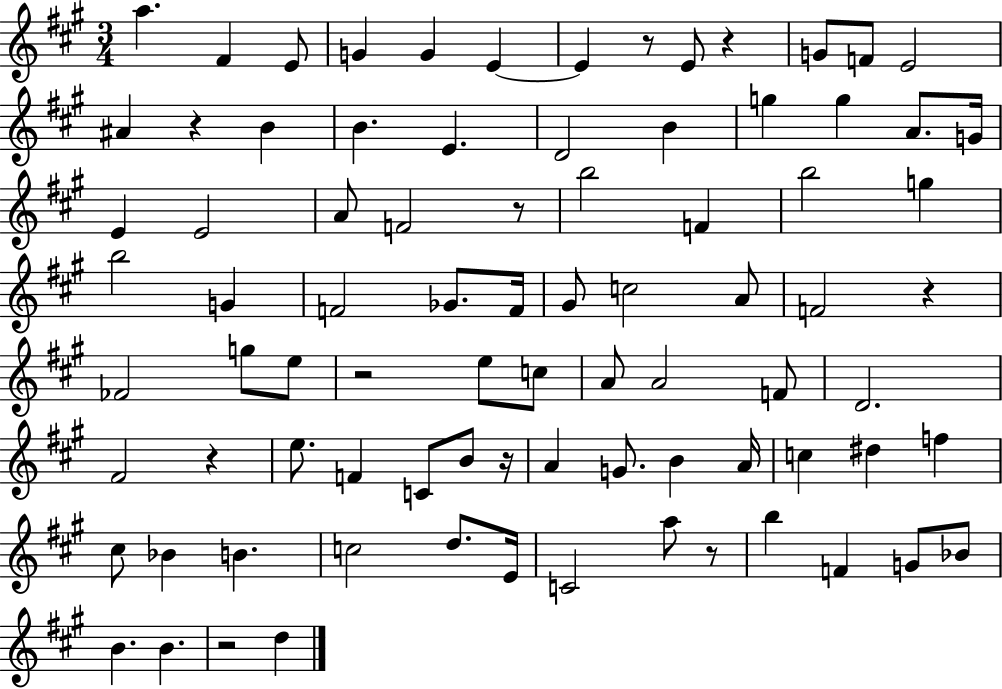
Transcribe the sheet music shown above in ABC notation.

X:1
T:
M:3/4
L:1/8
K:A
a3 F2 E | =G2 =G2 E2- | E2 z E z2 | =G =F E4 |
^A2 z2 B2 | B3 E3 | D4 B2 | =g2 =g2 A3/2 =G/2 |
E2 E4 | A =F4 z | b4 =F2 | b4 =g2 |
b4 =G2 | =F4 _G3/2 =F/2 | G =c4 A | =F4 z2 |
_F4 =g e | z4 e =c | A A4 =F | D6 |
F4 z2 | e3/2 =F2 =C B z/2 | A2 =G3/2 B2 A/2 | =c2 ^d2 =f2 |
c _B2 =B3 | =c4 d3/2 E/2 | =C4 a z | b2 =F2 =G _B |
B3 B3 | z4 d2 |]